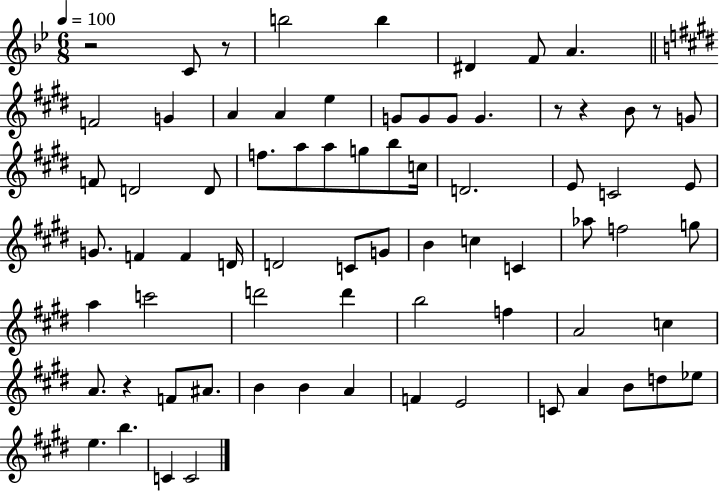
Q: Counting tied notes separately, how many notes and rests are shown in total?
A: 74